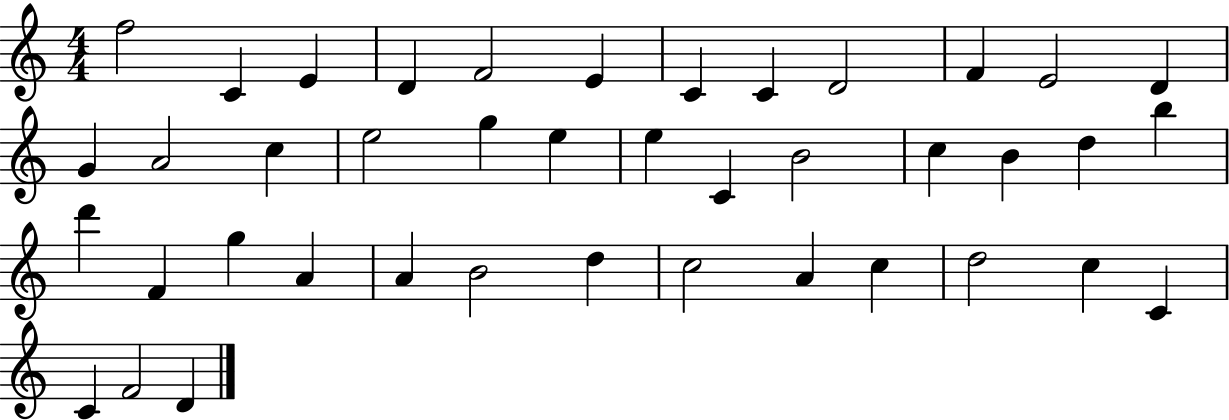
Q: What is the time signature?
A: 4/4